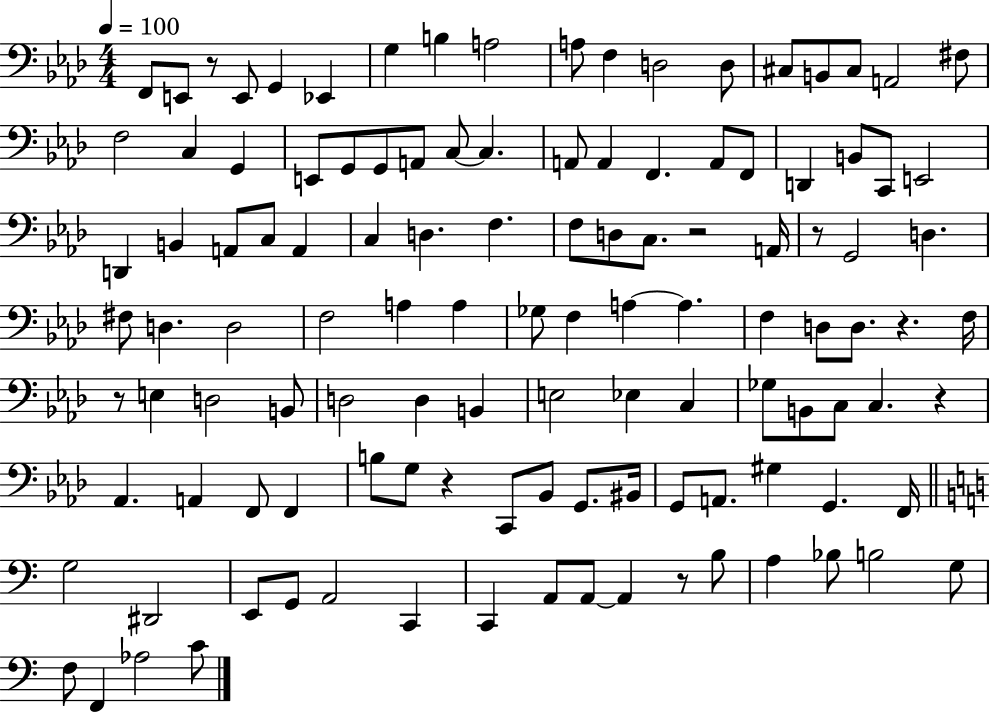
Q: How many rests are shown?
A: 8